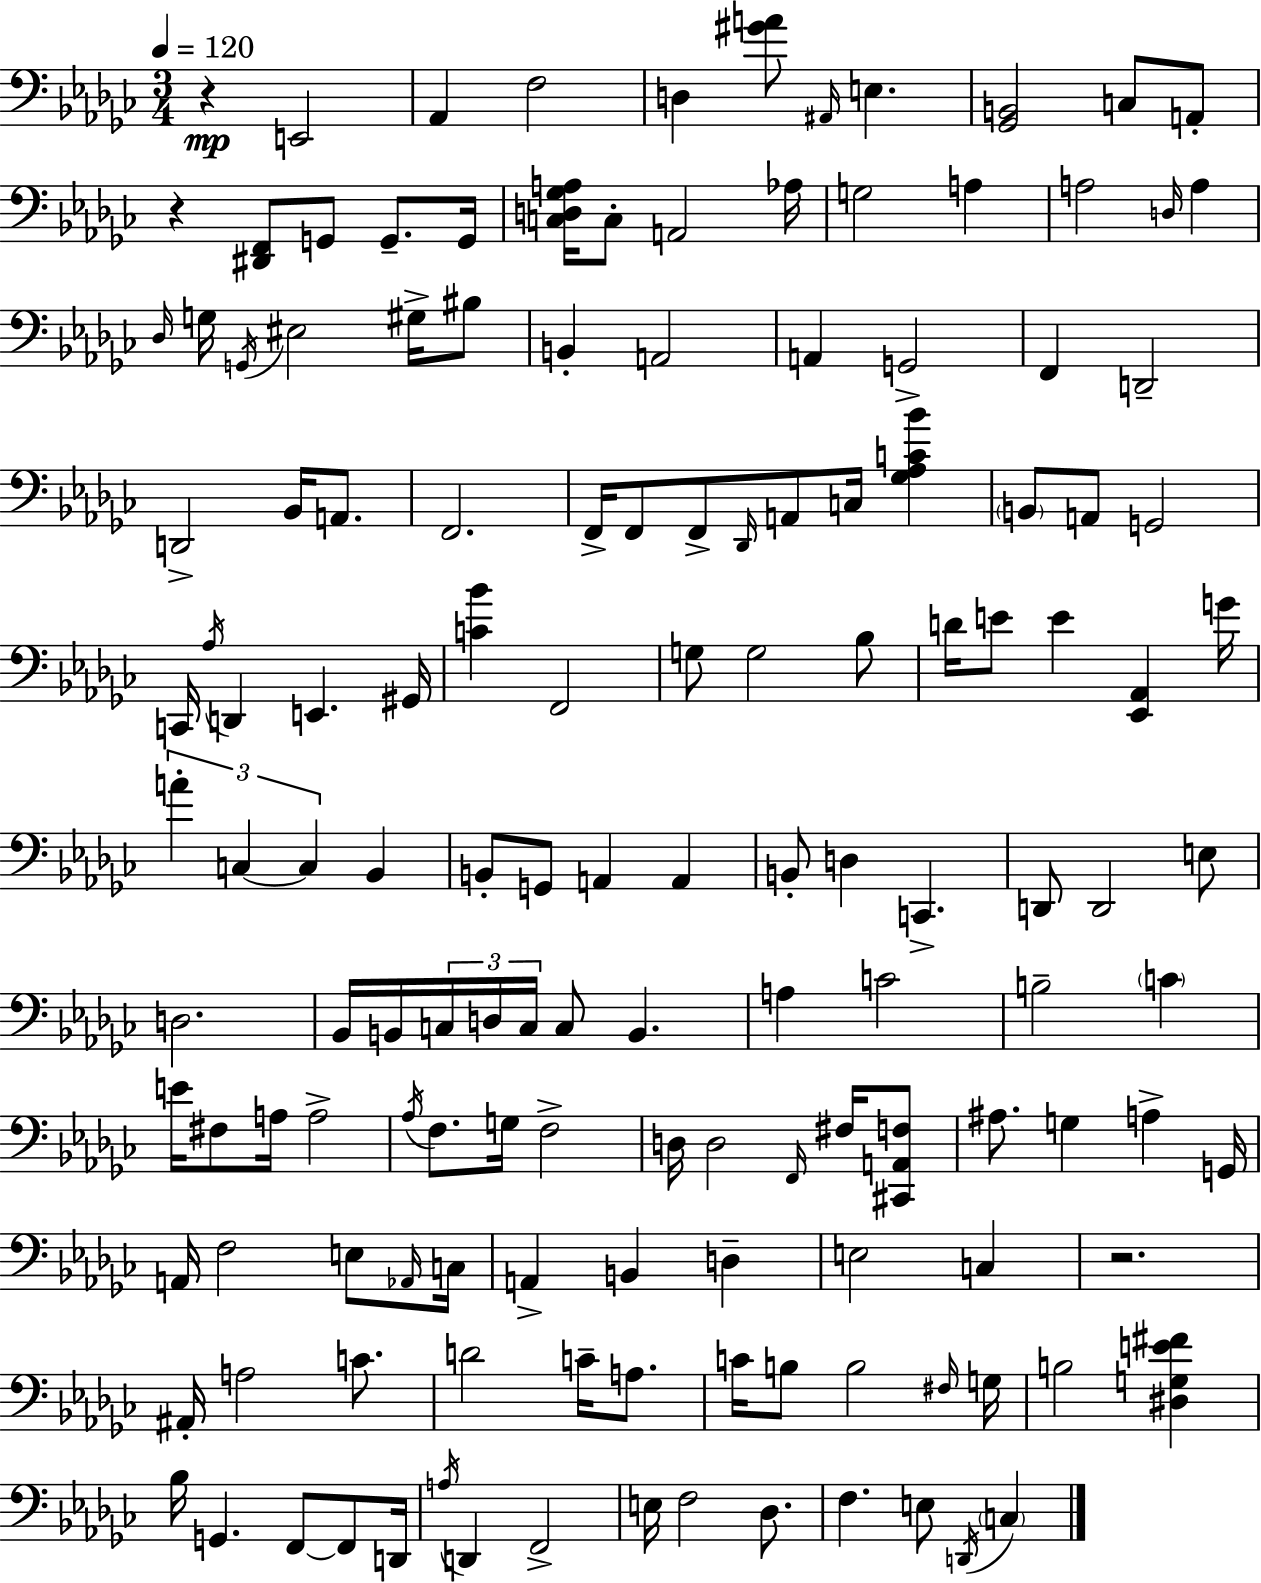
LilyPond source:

{
  \clef bass
  \numericTimeSignature
  \time 3/4
  \key ees \minor
  \tempo 4 = 120
  r4\mp e,2 | aes,4 f2 | d4 <gis' a'>8 \grace { ais,16 } e4. | <ges, b,>2 c8 a,8-. | \break r4 <dis, f,>8 g,8 g,8.-- g,16 | <c d ges a>16 c8-. a,2 aes16 | g2 a4 | a2 \grace { d16 } a4 | \break \grace { des16 } g16 \acciaccatura { g,16 } eis2 gis16-> bis8 | b,4-. a,2 | a,4 g,2-> | f,4 d,2-- | \break d,2-> bes,16 a,8. | f,2. | f,16-> f,8 f,8-> \grace { des,16 } a,8 c16 <ges aes c' bes'>4 | \parenthesize b,8 a,8 g,2 | \break c,16 \acciaccatura { aes16 } d,4 e,4. gis,16 | <c' bes'>4 f,2 | g8 g2 bes8 | d'16 e'8 e'4 <ees, aes,>4 g'16 | \break \tuplet 3/2 { a'4-. c4~ c4 } bes,4 | b,8-. g,8 a,4 a,4 | b,8-. d4 c,4.-> | d,8 d,2 e8 | \break d2. | bes,16 b,16 \tuplet 3/2 { c16 d16 c16 } c8 b,4. | a4 c'2 | b2-- \parenthesize c'4 | \break e'16 fis8 a16 a2-> | \acciaccatura { aes16 } f8. g16 f2-> | d16 d2 \grace { f,16 } fis16 <cis, a, f>8 | ais8. g4 a4-> g,16 | \break a,16 f2 e8 \grace { aes,16 } c16 | a,4-> b,4 d4-- | e2 c4 | r2. | \break ais,16-. a2 c'8. | d'2 c'16-- a8. | c'16 b8 b2 \grace { fis16 } g16 | b2 <dis g e' fis'>4 | \break bes16 g,4. f,8~ f,8 d,16 | \acciaccatura { a16 } d,4 f,2-> | e16 f2 des8. | f4. e8 \acciaccatura { d,16 } \parenthesize c4 | \break \bar "|."
}